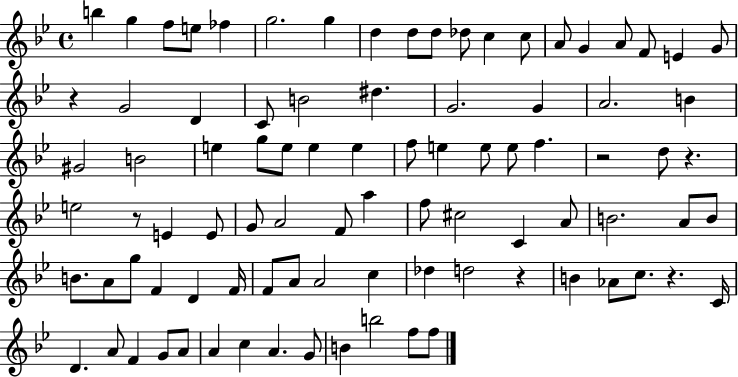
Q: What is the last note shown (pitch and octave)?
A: F5